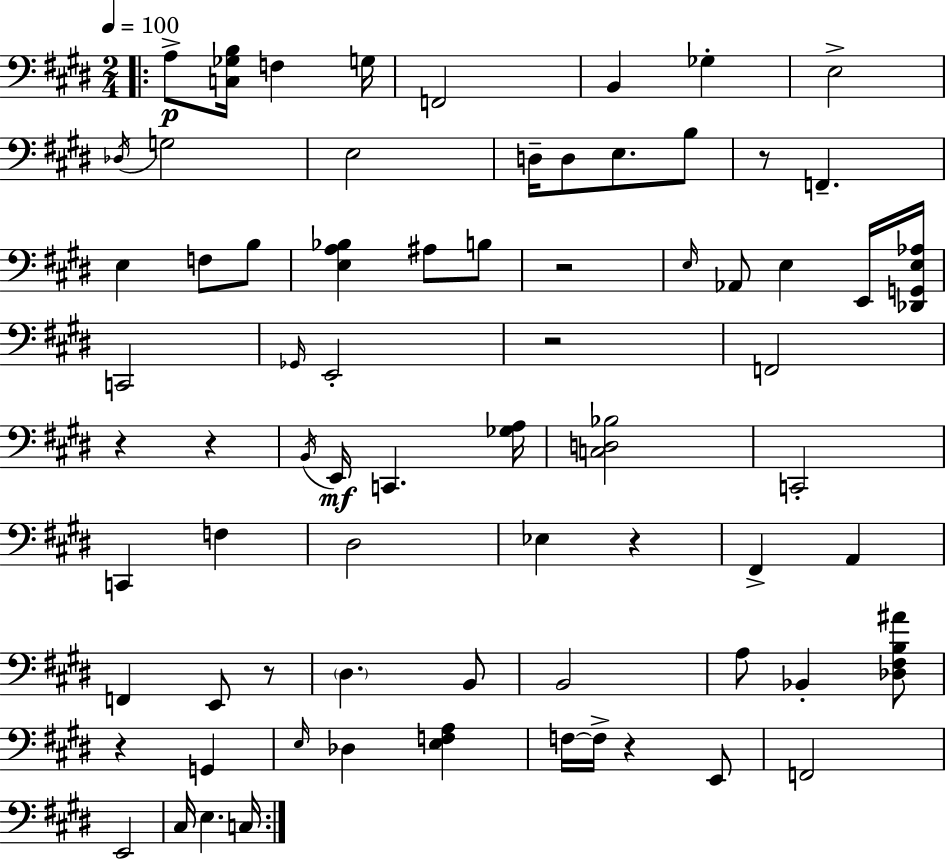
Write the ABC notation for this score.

X:1
T:
M:2/4
L:1/8
Q:1/4=100
K:E clef=bass
|: !p!!accent!A, [=C,_G,B,]/2 =F,2 =G,/2 | =F,,4 | B,,2 ._G,2 | !accent!E,4 |
{/_D,/2} =G,4 | E,4 | !tenuto!=D,/2 =D, E,3/2 B, | z !tenuto!=F,,3 |
E,2 =F, B, | [E,A,_B,]2 ^A, =B, | z4 | {E,/2} _A,, E,2 E,,/2 [_D,,=G,,E,_A,]/2 |
=C,,4 | {_G,,/2} .E,,4 | z4 | =F,,4 |
z2 z2 | {/B,,/2} !mf!E,,/2 =C,,3 [_G,A,]/2 | [=C,=D,_B,]4 | .=C,,4 |
=C,,2 =F,2 | D,4 | _E,2 z2 | !accent!F,,2 A,,2 |
=F,,2 E,, z | D,3 B,, | B,,4 | A, ._B,,2 [_D,F,=B,^A] |
z2 =G,,2 | {E,/2} _D,2 [E,=F,A,]2 | =F,/2- !accent!=F,/2 z2 E,, | =F,,4 |
E,,4 | C,/2 E,3 =C,/2 :|